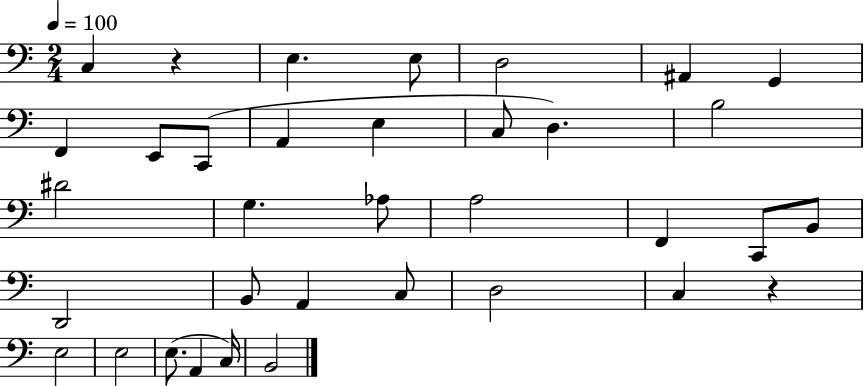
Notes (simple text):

C3/q R/q E3/q. E3/e D3/h A#2/q G2/q F2/q E2/e C2/e A2/q E3/q C3/e D3/q. B3/h D#4/h G3/q. Ab3/e A3/h F2/q C2/e B2/e D2/h B2/e A2/q C3/e D3/h C3/q R/q E3/h E3/h E3/e. A2/q C3/s B2/h